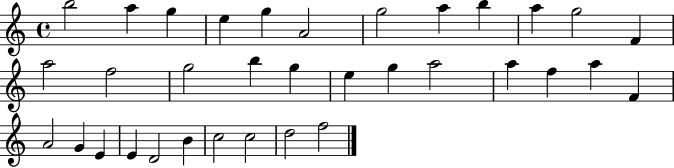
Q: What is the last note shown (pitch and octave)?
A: F5